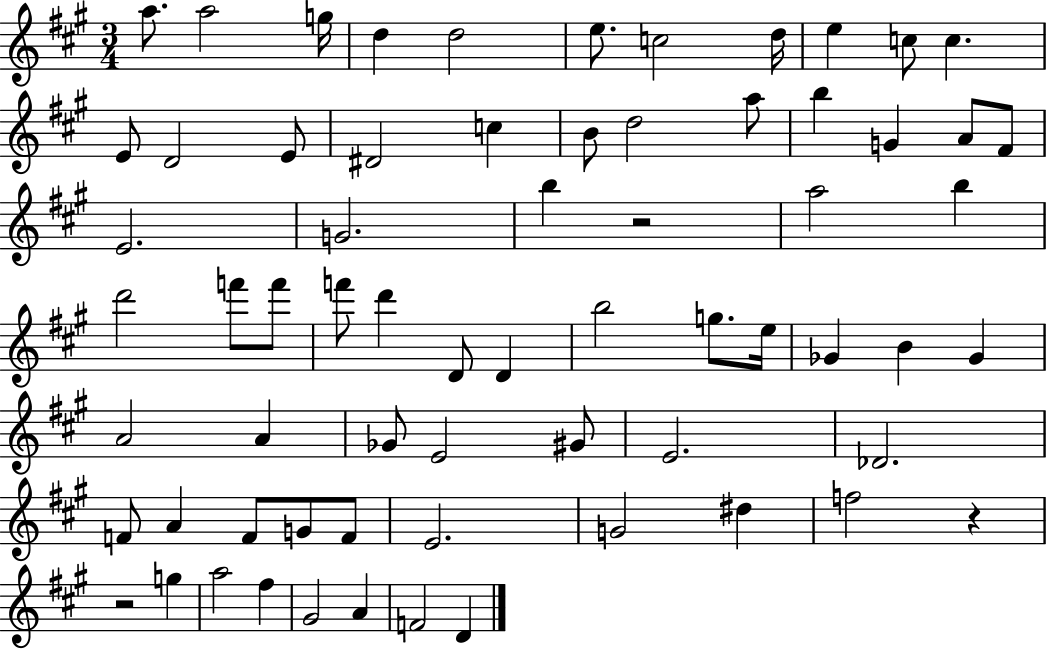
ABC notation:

X:1
T:
M:3/4
L:1/8
K:A
a3/2 a4 =g/2 | d2 d4 | e3/2 =c4 d/2 | e2 =c =c3 |
E D4 E | ^D4 =c2 | B d4 a | b2 =G2 A F |
E6 | =G6 | b2 z4 | a4 b2 |
d'4 =f' =f' | =f' d'2 D D2 | b4 =g3/2 e/2 | _G2 B2 _G2 |
A4 A2 | _G E4 ^G | E6 | _D6 |
=F A2 =F =G =F | E6 | =G4 ^d2 | =f4 z2 |
z4 =g2 | a4 f2 | G4 A2 | =F4 D2 |]